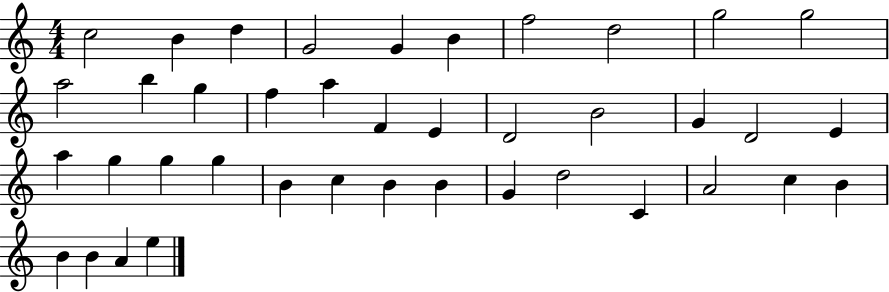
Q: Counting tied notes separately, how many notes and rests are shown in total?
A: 40